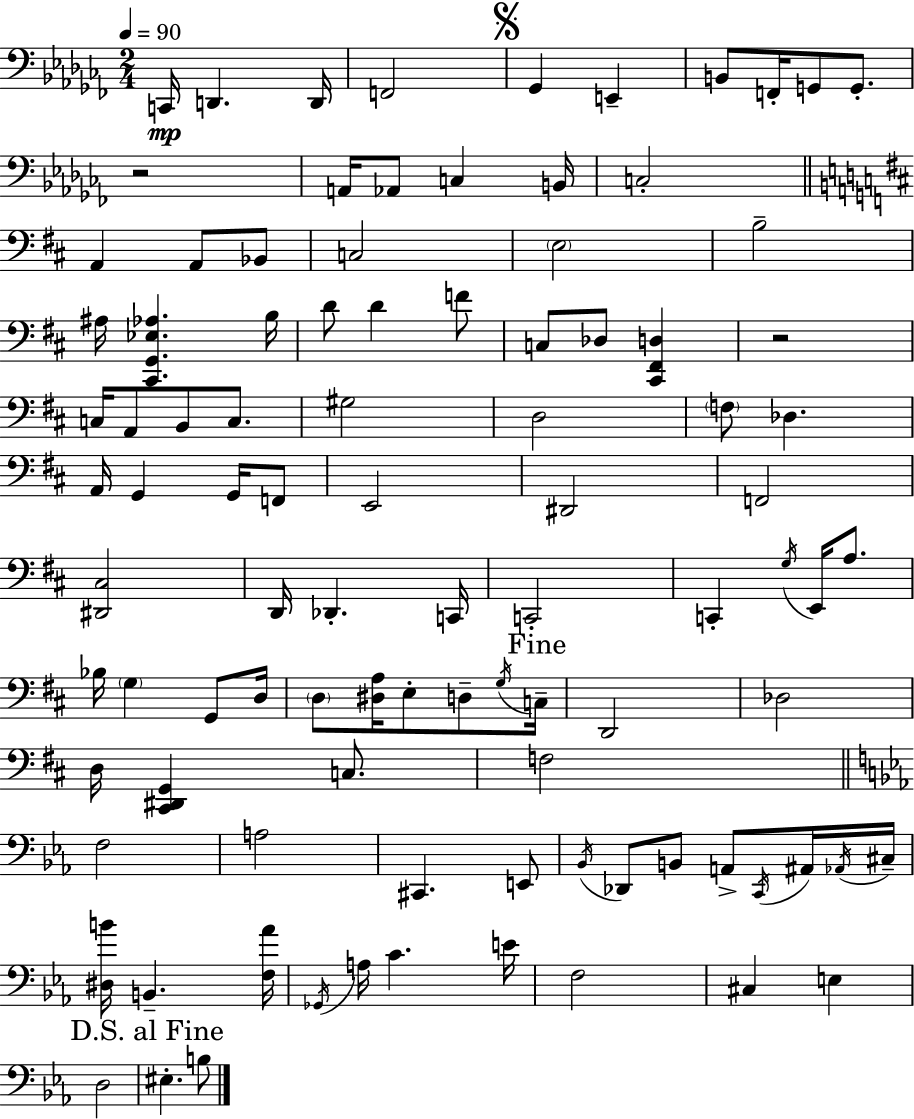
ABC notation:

X:1
T:
M:2/4
L:1/8
Q:1/4=90
K:Abm clef=bass
!mp!=C,,/2 =D,,3 =D,,/2 | =F,,4 !segno!| G,,2 !tenuto!=E,,2 | =B,, .=F,,/2 =G,, .=G,,3/2 |
z4 | =A,,/2 _A,, =C,2 =B,,/2 | .=C,4 ||
K:Bm clef=bass
A,,2 A,, _B,, | =C,4 | E,4 | !tenuto!B,4 |
^A,/2 [C,,G,,_E,_A,]3 B,/2 | D D2 =F | =C, _D, [^C,,F,,=D,]2 | z4 |
=C,/2 A,, B,, =C,3/2 | ^G,4 | D,4 | =F, _D,3 |
A,,/2 G,,2 G,,/2 =F,, | E,,4 | ^D,,4 | =F,,4 |
[^D,,C,]4 | D,,/2 ._D,,3 =C,,/2 | .=C,,4 | .=C,,2 {/G,/2} E,,/2 A,3/2 |
_B,/2 G,2 G,, D,/2 | D, [^D,A,]/2 .E, !tenuto!=D, {/G,/2} !tenuto!=C,/2 "^Fine"| D,,4 | _D,4 |
D,/2 [C,,^D,,G,,]2 =C,3/2 | =F,4 ||
K:Cm clef=bass
F,4 | =A,4 | ^C,,3 =E,, | {/B,,/2} _D,, =B,, !accent!=A,, {/C,,/2} ^A,,/2 {/_A,,/2} !tenuto!^C,/2 |
[^D,=B]/2 !tenuto!=B,,3 [F,A]/2 | {/_G,,/2} =A,/2 C3 =E/2 | F,4 | ^C,2 =E,2 |
D,4 | .^E,3 =B, "^D.S. al Fine"|]